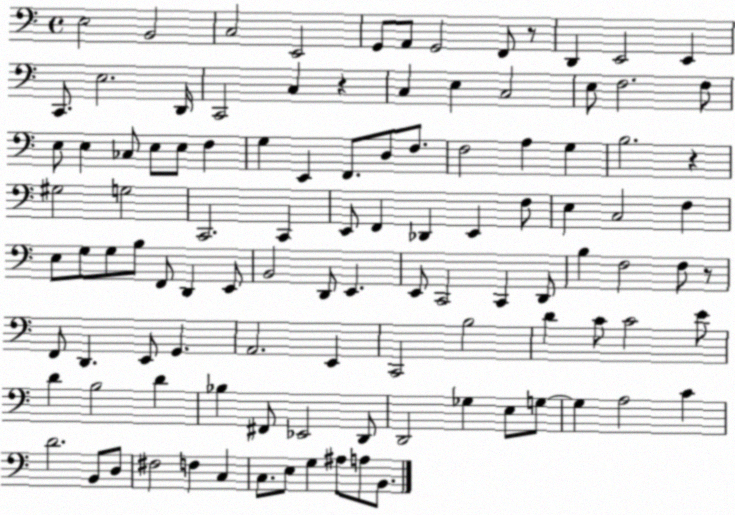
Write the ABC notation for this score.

X:1
T:
M:C
L:1/8
K:C clef=bass
E,4 B,,4 | C,4 E,,4 | G,, A,, G,,4 F,, z | D,,2 E,,4 E,,2 |
C,,3/2 E,6 D,,/2 | C,,4 C,2 z2 | C,2 E,2 C,4 | E, F,6 F, |
E, E,2 _C, E, E, F,2 | G,2 E,,2 F,,3/2 D, F,3/2 | F,4 A,2 G,2 | B,6 z2 |
^G,4 =G,4 | C,,6 C,,2 | E,, F,,2 _D,,2 E,,2 F, | E,2 C,4 F,2 |
E, G, G, B, F,, D,,2 E,, | B,,4 D,, E,,3 | E,, C,,4 C,,2 D,, | B,2 F,4 F, z |
F,, D,,3 E,, G,,3 | A,,6 E,,2 | C,,4 B,4 | D2 C C4 E |
D2 B,4 D2 | _B,2 ^F,, _E,,4 D,, | D,,4 _G,2 E, =G,- | G,2 A,4 C2 |
D6 B,, D, | ^F,4 =F,2 C,2 | C,3/2 E, G,2 ^A, =A, B,,3/2 |]